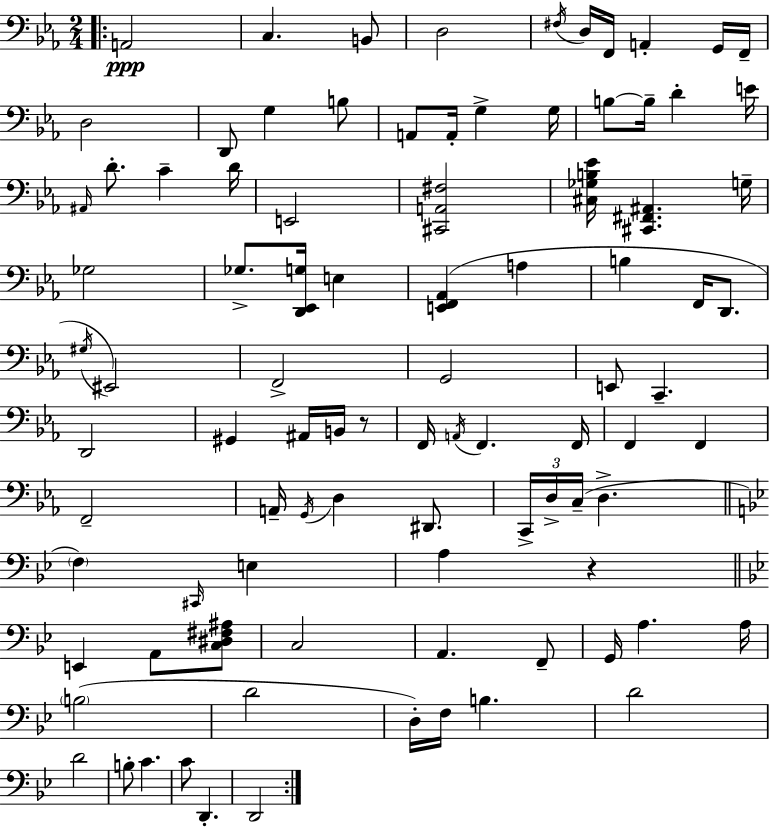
{
  \clef bass
  \numericTimeSignature
  \time 2/4
  \key c \minor
  \repeat volta 2 { \bar ".|:" a,2\ppp | c4. b,8 | d2 | \acciaccatura { fis16 } d16 f,16 a,4-. g,16 f,16-- | \break d2 | d,8 g4 b8 | a,8 a,16-. g4-> g16 | b8~ b16-- d'4-. e'16 | \break \grace { ais,16 } d'8.-. c'4-- d'16 | e,2 | <cis, a, fis>2 | <cis ges b ees'>16 <cis, fis, ais,>4. g16-- | \break ges2 | ges8.-> <d, ees, g>16 e4 | <e, f, aes,>4( a4 | b4 f,16 d,8. | \break \acciaccatura { gis16 }) eis,2 | f,2-> | g,2 | e,8 c,4.-- | \break d,2 | gis,4 ais,16 b,16 r8 | f,16 \acciaccatura { a,16 } f,4. f,16 | f,4 f,4 | \break f,2-- | a,16-- \acciaccatura { g,16 } d4 dis,8. | \tuplet 3/2 { c,16-> d16-> c16--( } d4.-> | \bar "||" \break \key bes \major \parenthesize f4) \grace { cis,16 } e4 | a4 r4 | \bar "||" \break \key g \minor e,4 a,8 <c dis fis ais>8 | c2 | a,4. f,8-- | g,16 a4. a16 | \break \parenthesize b2( | d'2 | d16-.) f16 b4. | d'2 | \break d'2 | b8-. c'4. | c'8 d,4.-. | d,2 | \break }
}